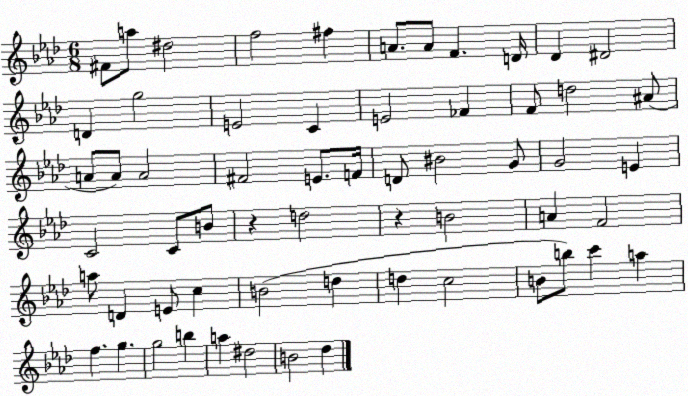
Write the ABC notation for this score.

X:1
T:
M:6/8
L:1/8
K:Ab
^F =a ^d4 | f4 ^f2 | =A3/2 =A F3 =D/2 | D2 ^D4 |
=D2 g4 | =E4 C2 | =E4 _F2 | F =d4 (^A |
=A =A) =A4 | ^F4 =E3/2 =F/2 | =D ^B4 G | G4 =E2 |
C4 C =B | z2 =d4 | z2 =B4 | =A2 F4 |
=a =D2 =E c2 | (=B4 =d2 | =d2 c4 | =B =b) c'2 =a2 |
f3 g3 | g4 =b2 | =a2 ^d4 | =B4 d2 |]